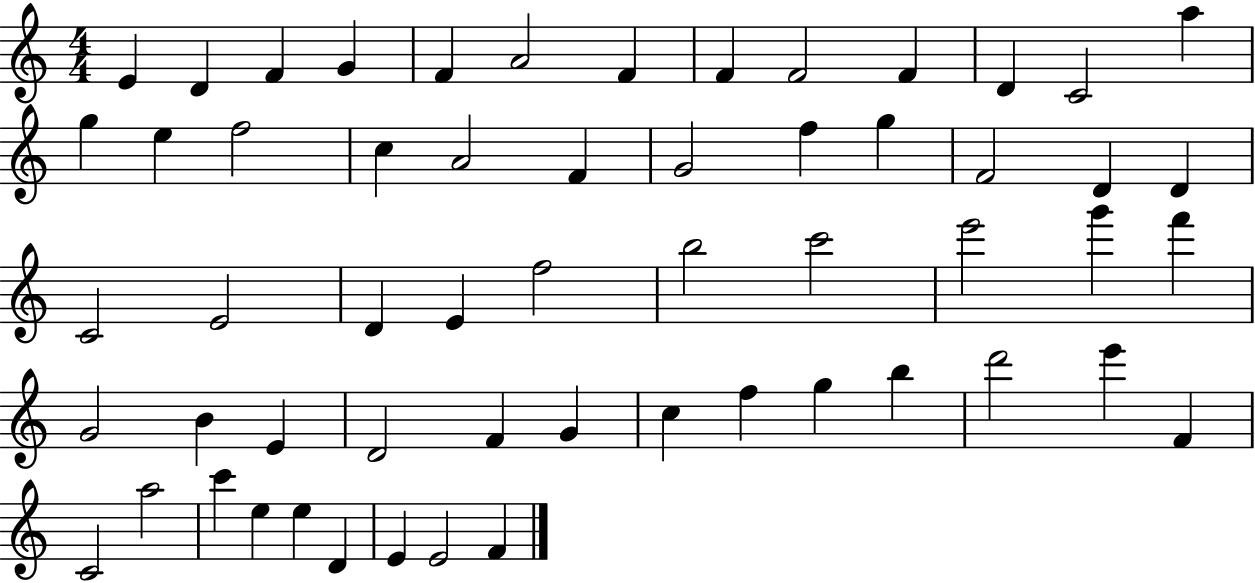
{
  \clef treble
  \numericTimeSignature
  \time 4/4
  \key c \major
  e'4 d'4 f'4 g'4 | f'4 a'2 f'4 | f'4 f'2 f'4 | d'4 c'2 a''4 | \break g''4 e''4 f''2 | c''4 a'2 f'4 | g'2 f''4 g''4 | f'2 d'4 d'4 | \break c'2 e'2 | d'4 e'4 f''2 | b''2 c'''2 | e'''2 g'''4 f'''4 | \break g'2 b'4 e'4 | d'2 f'4 g'4 | c''4 f''4 g''4 b''4 | d'''2 e'''4 f'4 | \break c'2 a''2 | c'''4 e''4 e''4 d'4 | e'4 e'2 f'4 | \bar "|."
}